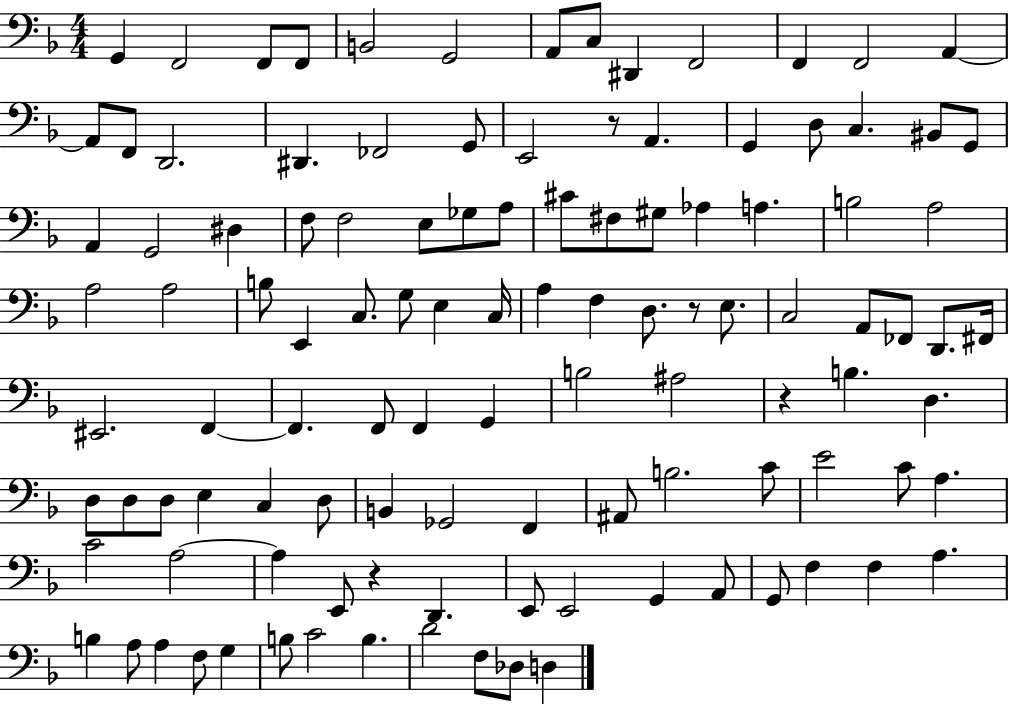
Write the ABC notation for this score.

X:1
T:
M:4/4
L:1/8
K:F clef=bass
G,,2 F,,4 F,, F,, | =B,,4 G,,4 | A,, C, ^D,,2 F,,4 | F,,2 F,,4 A,,2- |
A,, F,, D,,6 | ^D,,3 _F,,4 G,, | E,,4 z A,,3 | G,,2 D, C,3 ^B,, G,, |
A,,2 G,,4 ^D,2 | F, F,4 E, _G, A, | ^C ^F, ^G, _A,2 =A,3 | =B,4 A,4 |
A,4 A,4 | =B, E,,2 C,3/2 G, E,2 C,/2 | A,2 F,2 D,3/2 z E,3/2 | C,4 A,, _F,, D,,3/2 ^F,,/2 |
^E,,6 F,,2- | F,,3 F,, F,,2 G,,2 | =B,4 ^A,4 | z2 =B,3 D,3 |
D, D, D, E,2 C,2 D, | =B,,2 _G,,4 F,,2 | ^A,, =B,6 C | E4 C A,3 |
C4 A,4- | A,2 E,, z2 D,,3 | E,, E,,4 G,,2 A,, | G,, F,2 F,2 A,3 |
=B,2 A, A,2 F, G,2 | =B, C4 =B,3 | D4 F, _D, =D,2 |]